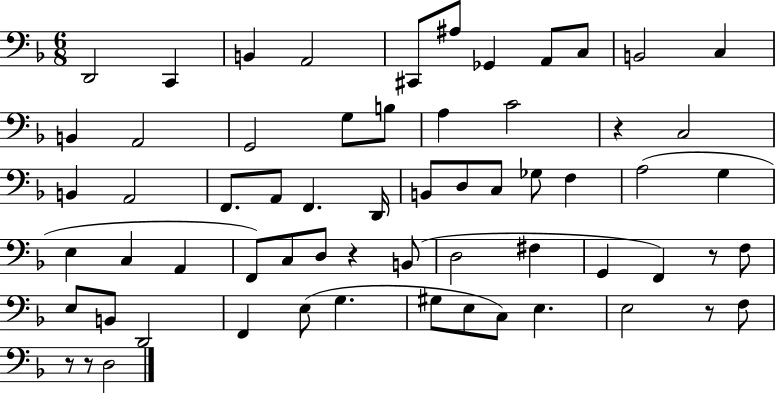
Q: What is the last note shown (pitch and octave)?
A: D3